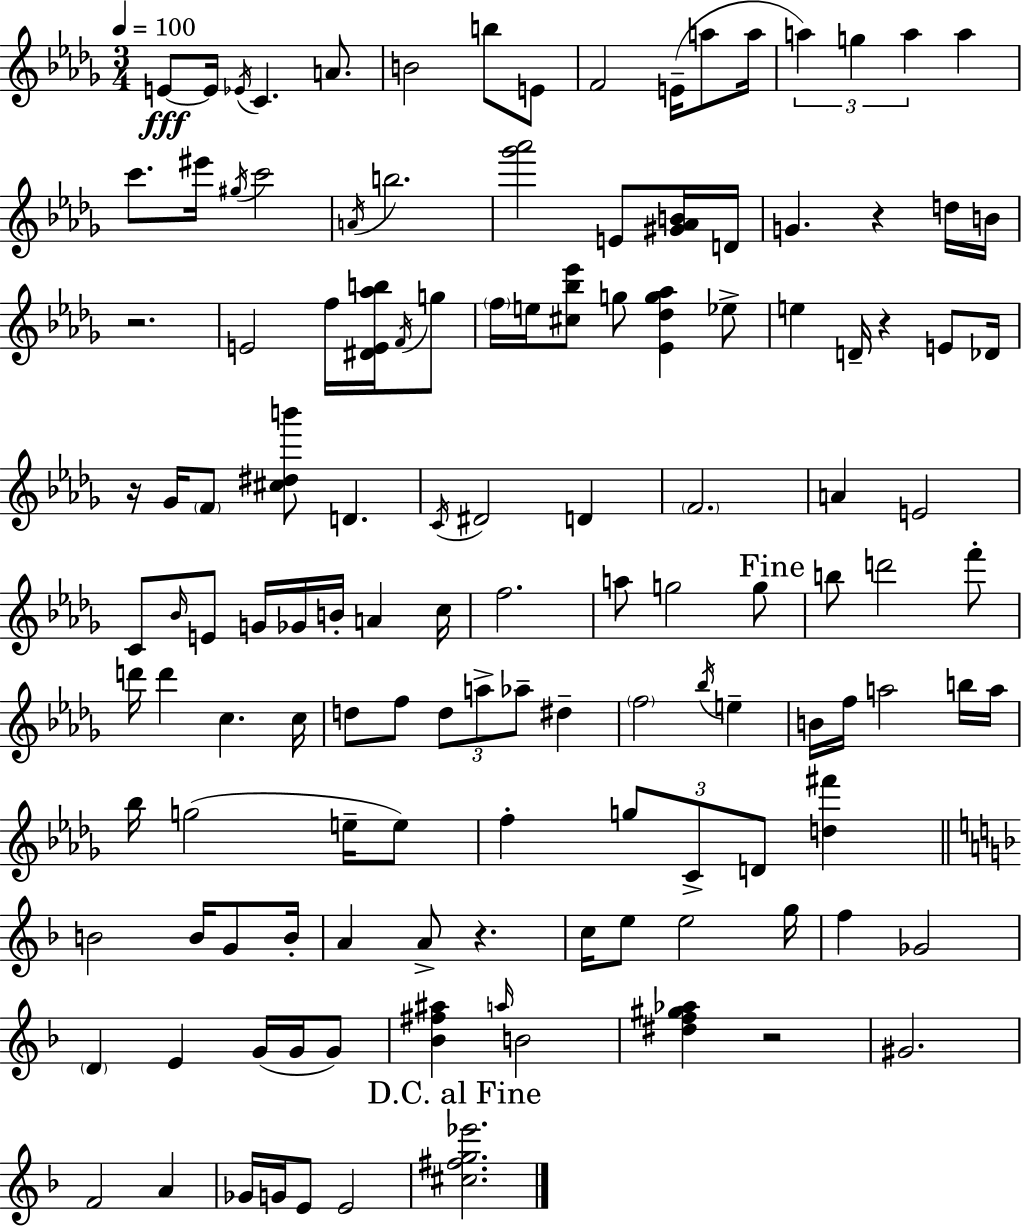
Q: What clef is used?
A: treble